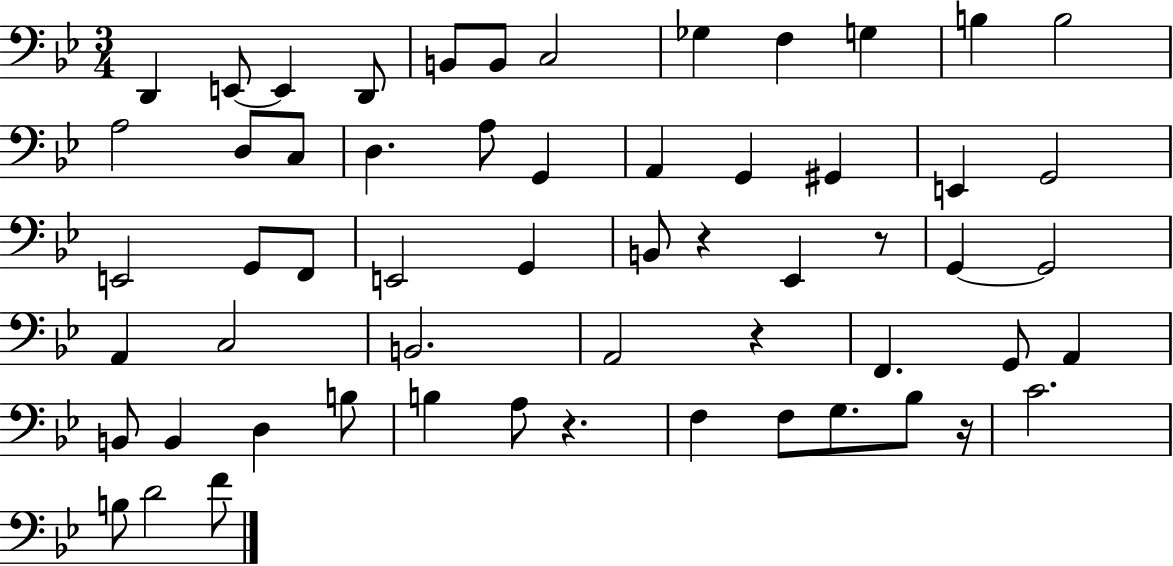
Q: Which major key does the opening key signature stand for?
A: Bb major